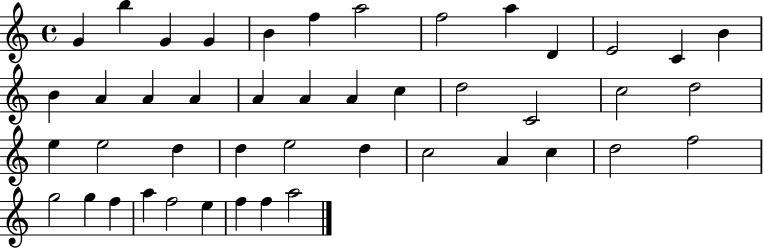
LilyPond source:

{
  \clef treble
  \time 4/4
  \defaultTimeSignature
  \key c \major
  g'4 b''4 g'4 g'4 | b'4 f''4 a''2 | f''2 a''4 d'4 | e'2 c'4 b'4 | \break b'4 a'4 a'4 a'4 | a'4 a'4 a'4 c''4 | d''2 c'2 | c''2 d''2 | \break e''4 e''2 d''4 | d''4 e''2 d''4 | c''2 a'4 c''4 | d''2 f''2 | \break g''2 g''4 f''4 | a''4 f''2 e''4 | f''4 f''4 a''2 | \bar "|."
}